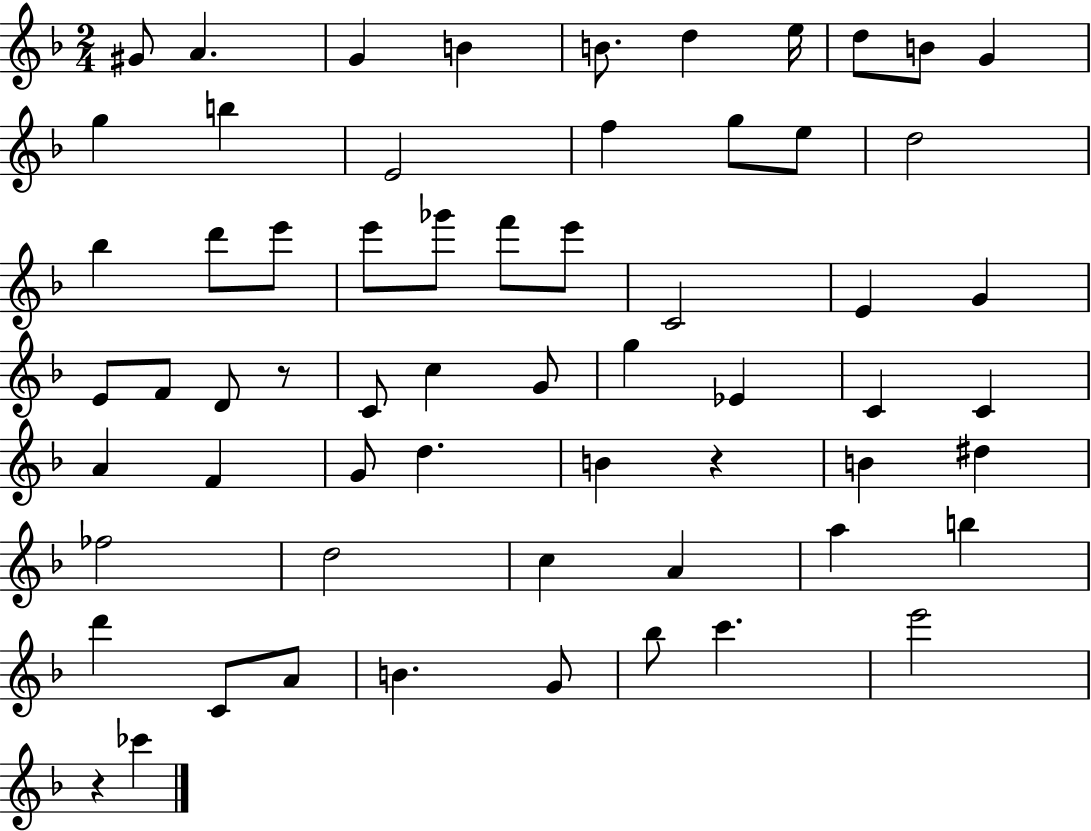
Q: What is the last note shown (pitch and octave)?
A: Cb6